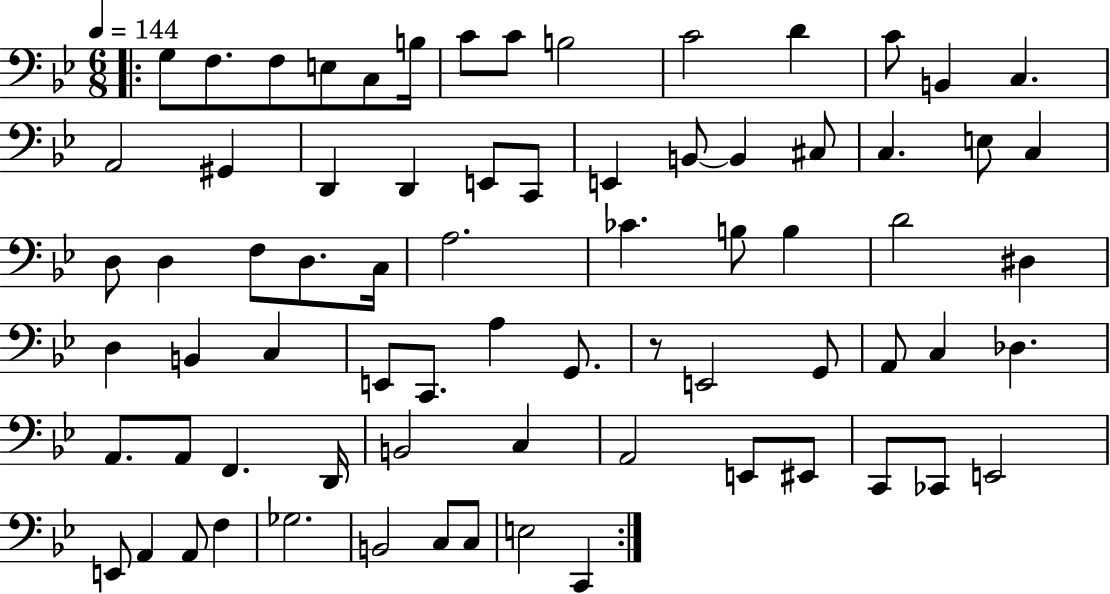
G3/e F3/e. F3/e E3/e C3/e B3/s C4/e C4/e B3/h C4/h D4/q C4/e B2/q C3/q. A2/h G#2/q D2/q D2/q E2/e C2/e E2/q B2/e B2/q C#3/e C3/q. E3/e C3/q D3/e D3/q F3/e D3/e. C3/s A3/h. Cb4/q. B3/e B3/q D4/h D#3/q D3/q B2/q C3/q E2/e C2/e. A3/q G2/e. R/e E2/h G2/e A2/e C3/q Db3/q. A2/e. A2/e F2/q. D2/s B2/h C3/q A2/h E2/e E#2/e C2/e Cb2/e E2/h E2/e A2/q A2/e F3/q Gb3/h. B2/h C3/e C3/e E3/h C2/q